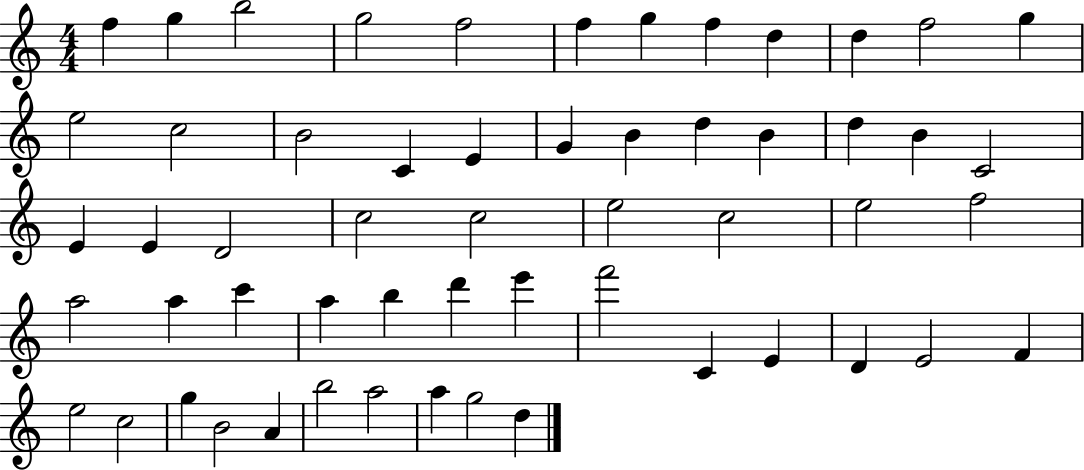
{
  \clef treble
  \numericTimeSignature
  \time 4/4
  \key c \major
  f''4 g''4 b''2 | g''2 f''2 | f''4 g''4 f''4 d''4 | d''4 f''2 g''4 | \break e''2 c''2 | b'2 c'4 e'4 | g'4 b'4 d''4 b'4 | d''4 b'4 c'2 | \break e'4 e'4 d'2 | c''2 c''2 | e''2 c''2 | e''2 f''2 | \break a''2 a''4 c'''4 | a''4 b''4 d'''4 e'''4 | f'''2 c'4 e'4 | d'4 e'2 f'4 | \break e''2 c''2 | g''4 b'2 a'4 | b''2 a''2 | a''4 g''2 d''4 | \break \bar "|."
}